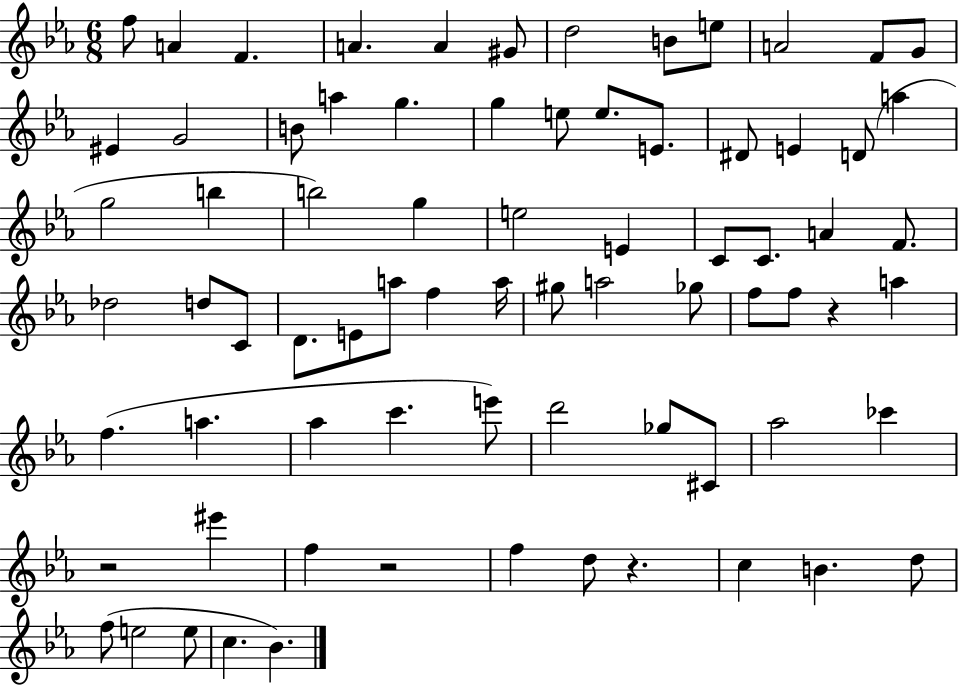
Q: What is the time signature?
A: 6/8